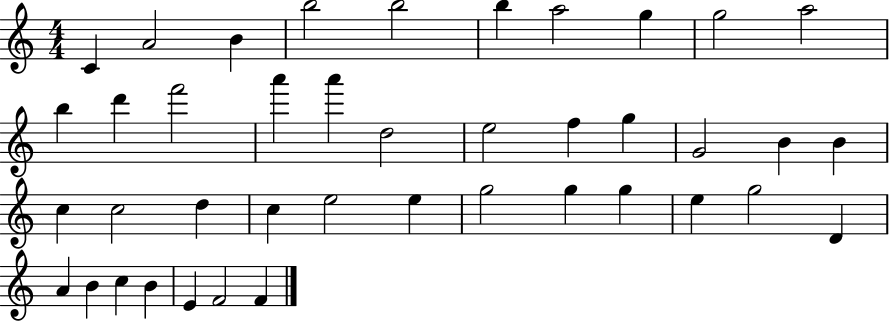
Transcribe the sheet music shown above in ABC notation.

X:1
T:
M:4/4
L:1/8
K:C
C2 A4 B2 | b4 b4 | b2 a4 g2 | g4 a4 |
b2 d'2 f'4 | a'2 a'2 d4 | e4 f2 g2 | G4 B2 B2 |
c2 c4 d2 | c2 e4 e2 | g4 g2 g2 | e2 g4 D2 |
A2 B2 c2 B2 | E2 F4 F2 |]